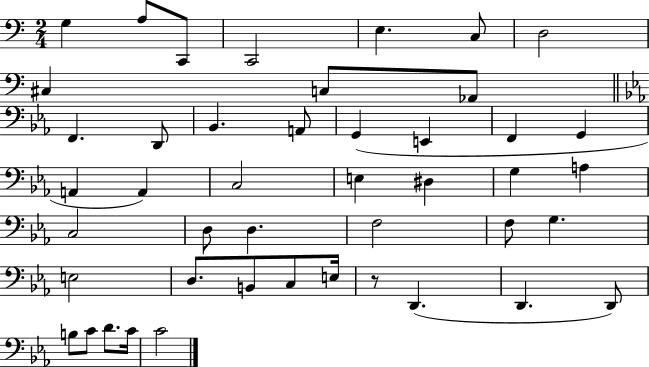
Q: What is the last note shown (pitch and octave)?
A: C4